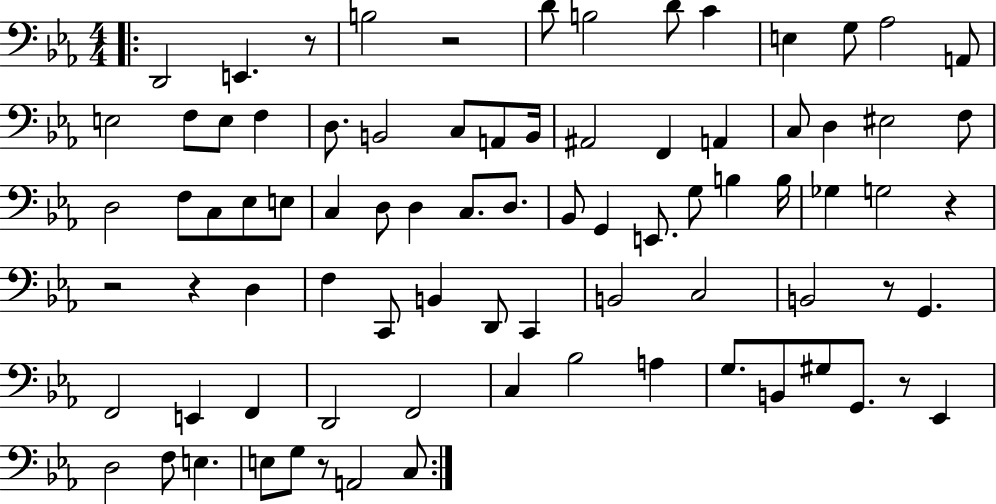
D2/h E2/q. R/e B3/h R/h D4/e B3/h D4/e C4/q E3/q G3/e Ab3/h A2/e E3/h F3/e E3/e F3/q D3/e. B2/h C3/e A2/e B2/s A#2/h F2/q A2/q C3/e D3/q E#3/h F3/e D3/h F3/e C3/e Eb3/e E3/e C3/q D3/e D3/q C3/e. D3/e. Bb2/e G2/q E2/e. G3/e B3/q B3/s Gb3/q G3/h R/q R/h R/q D3/q F3/q C2/e B2/q D2/e C2/q B2/h C3/h B2/h R/e G2/q. F2/h E2/q F2/q D2/h F2/h C3/q Bb3/h A3/q G3/e. B2/e G#3/e G2/e. R/e Eb2/q D3/h F3/e E3/q. E3/e G3/e R/e A2/h C3/e